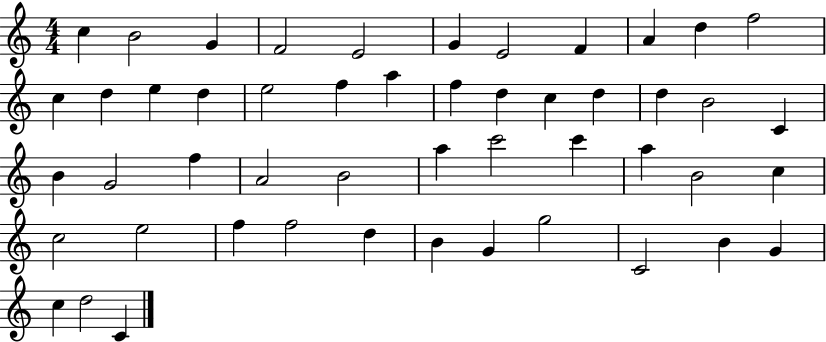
C5/q B4/h G4/q F4/h E4/h G4/q E4/h F4/q A4/q D5/q F5/h C5/q D5/q E5/q D5/q E5/h F5/q A5/q F5/q D5/q C5/q D5/q D5/q B4/h C4/q B4/q G4/h F5/q A4/h B4/h A5/q C6/h C6/q A5/q B4/h C5/q C5/h E5/h F5/q F5/h D5/q B4/q G4/q G5/h C4/h B4/q G4/q C5/q D5/h C4/q